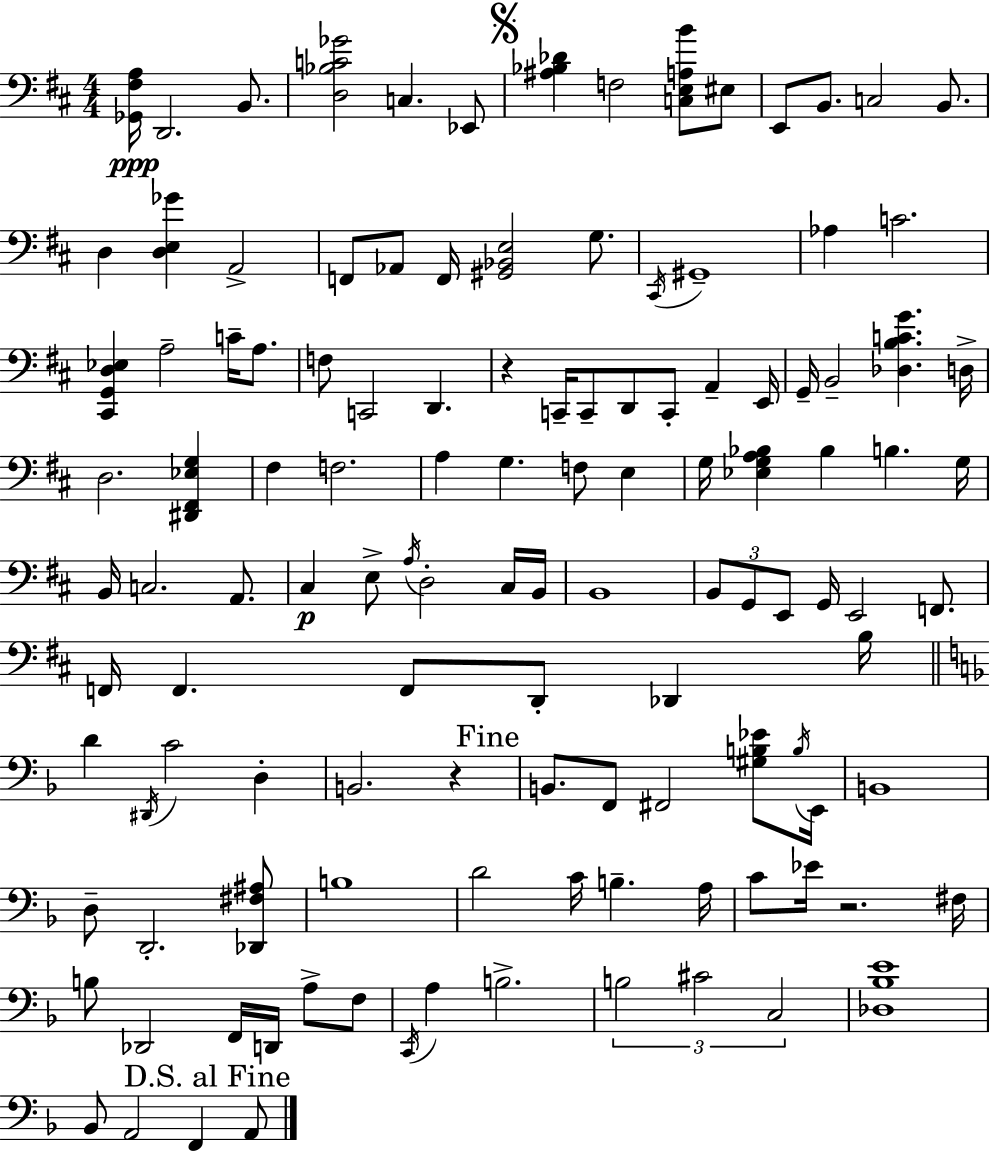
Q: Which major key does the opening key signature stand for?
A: D major